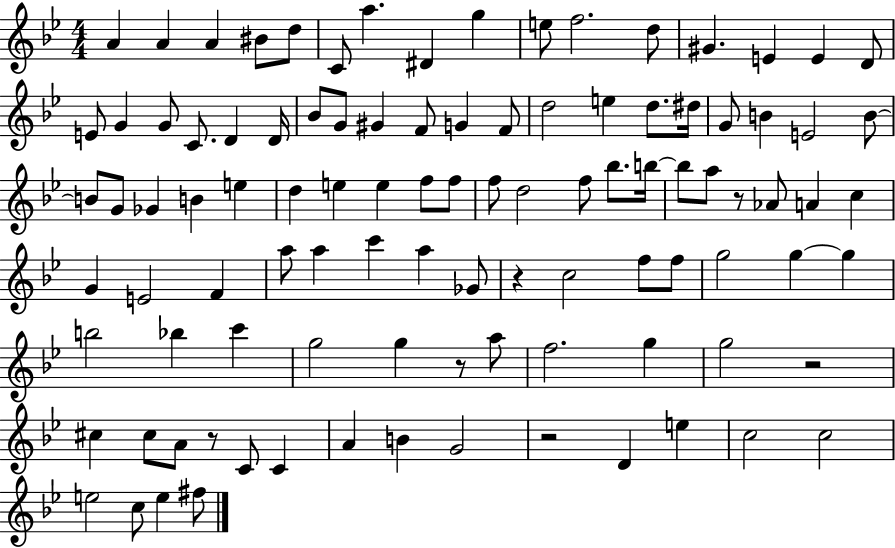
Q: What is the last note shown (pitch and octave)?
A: F#5